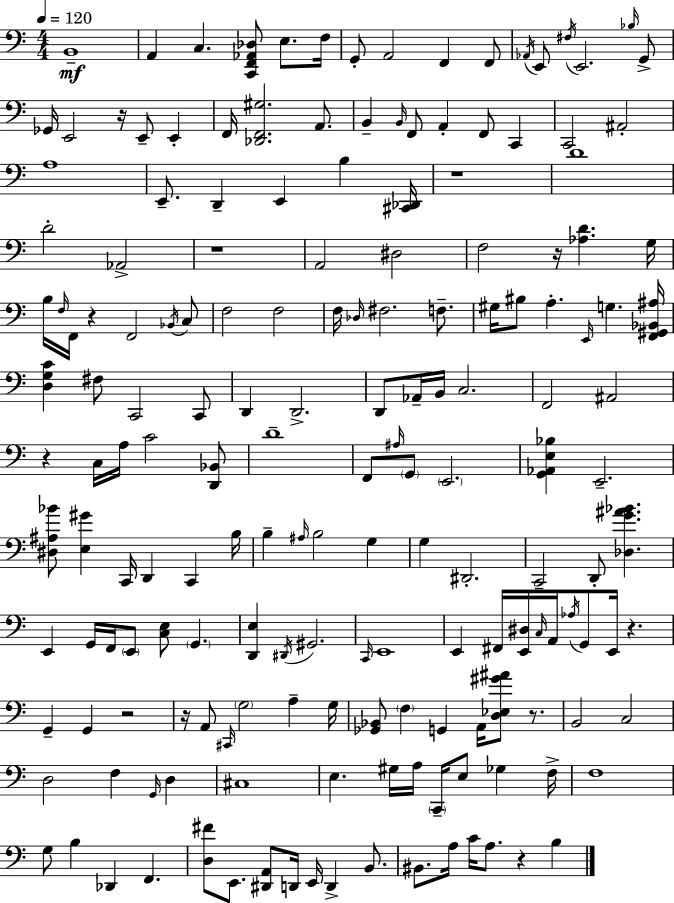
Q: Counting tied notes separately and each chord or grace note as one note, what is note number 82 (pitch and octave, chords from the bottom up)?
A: A#3